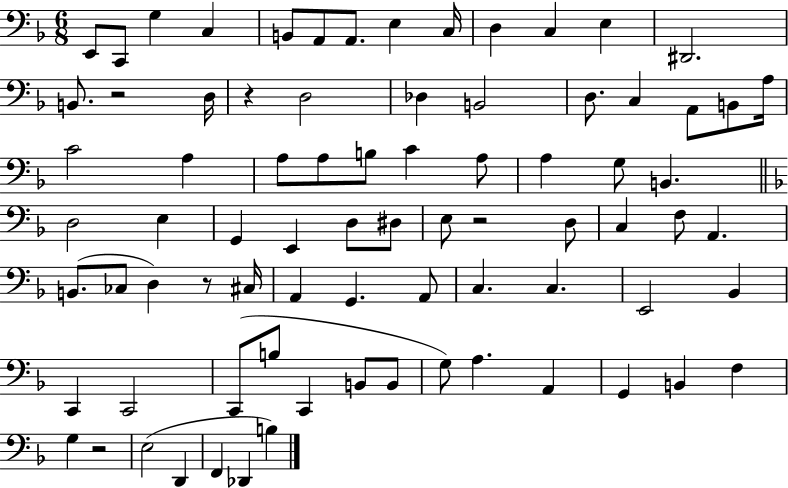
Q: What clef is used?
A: bass